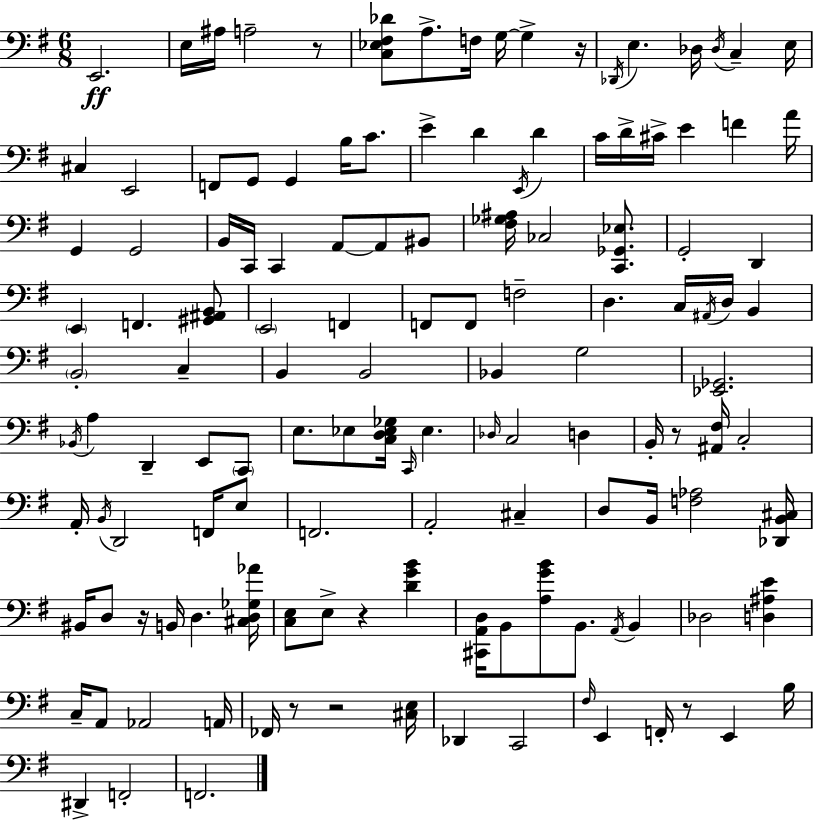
{
  \clef bass
  \numericTimeSignature
  \time 6/8
  \key e \minor
  e,2.\ff | e16 ais16 a2-- r8 | <c ees fis des'>8 a8.-> f16 g16~ g4-> r16 | \acciaccatura { des,16 } e4. des16 \acciaccatura { des16 } c4-- e16 | \break cis4 e,2 | f,8 g,8 g,4 b16 c'8. | e'4-> d'4 \acciaccatura { e,16 } d'4 | c'16 d'16-> cis'16-> e'4 f'4 a'16 | \break g,4 g,2 | b,16 c,16 c,4 a,8~ a,8 bis,8 | <fis ges ais>16 ces2 <c, ges, ees>8. | g,2-. d,4 | \break \parenthesize e,4 f,4. <gis, ais, b,>8 | \parenthesize e,2 f,4 | f,8 f,8 f2-- | d4. c16 \acciaccatura { ais,16 } d16 b,4 | \break \parenthesize b,2-. c4-- | b,4 b,2 | bes,4 g2 | <ees, ges,>2. | \break \acciaccatura { bes,16 } a4 d,4-- e,8 \parenthesize c,8 | e8. ees8 <c d ees ges>16 \grace { c,16 } ees4. | \grace { des16 } c2 d4 | b,16-. r8 <ais, fis>16 c2-. | \break a,16-. \acciaccatura { b,16 } d,2 f,16 e8 | f,2. | a,2-. cis4-- | d8 b,16 <f aes>2 <des, b, cis>16 | \break bis,16 d8 r16 b,16 d4. <cis d ges aes'>16 | <c e>8 e8-> r4 <d' g' b'>4 | <cis, a, d>16 b,8 <a g' b'>8 b,8. \acciaccatura { a,16 } b,4 | des2 <d ais e'>4 | \break c16-- a,8 aes,2 a,16 | fes,16 r8 r2 <cis e>16 | des,4 c,2 | \grace { fis16 } e,4 f,16-. r8 e,4 b16 | \break dis,4-> f,2-. | f,2. | \bar "|."
}